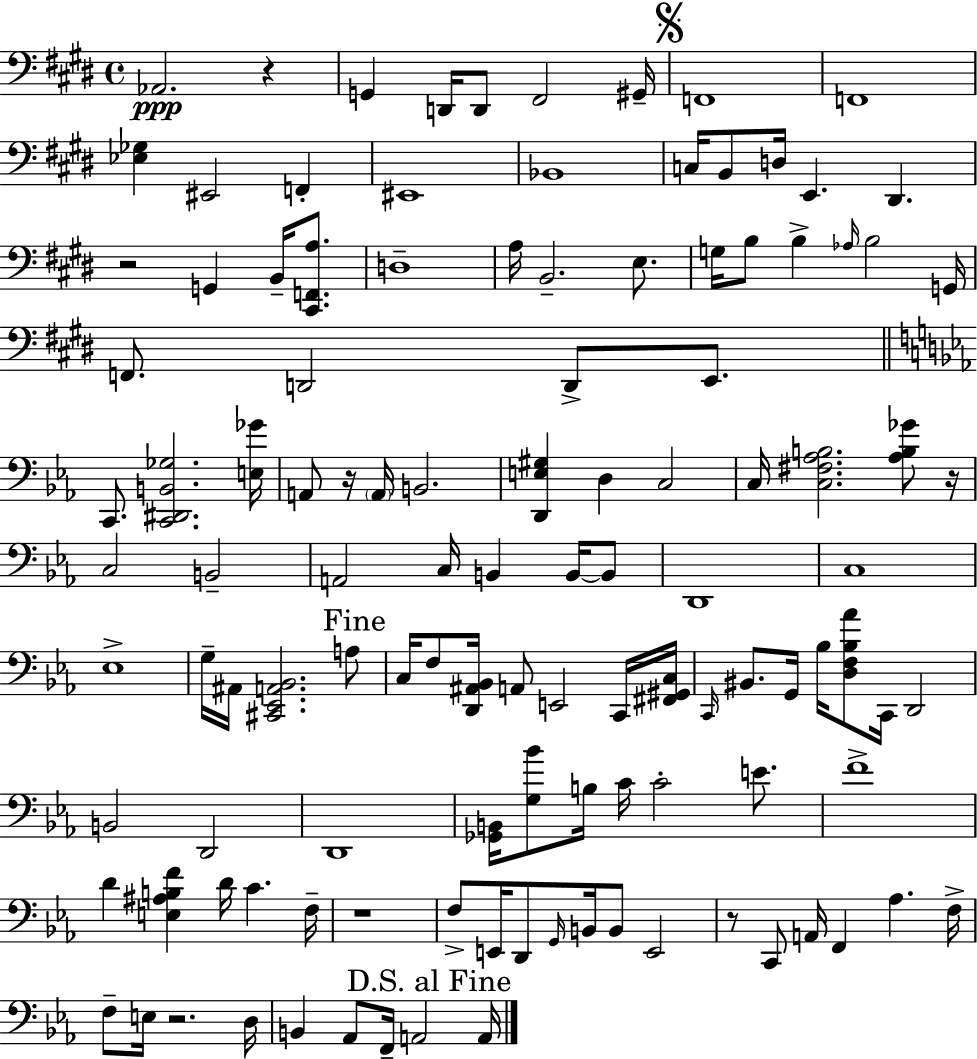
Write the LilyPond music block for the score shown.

{
  \clef bass
  \time 4/4
  \defaultTimeSignature
  \key e \major
  aes,2.\ppp r4 | g,4 d,16 d,8 fis,2 gis,16-- | \mark \markup { \musicglyph "scripts.segno" } f,1 | f,1 | \break <ees ges>4 eis,2 f,4-. | eis,1 | bes,1 | c16 b,8 d16 e,4. dis,4. | \break r2 g,4 b,16-- <cis, f, a>8. | d1-- | a16 b,2.-- e8. | g16 b8 b4-> \grace { aes16 } b2 g,16 | \break f,8. d,2 d,8-> e,8. | \bar "||" \break \key ees \major c,8. <c, dis, b, ges>2. <e ges'>16 | a,8 r16 \parenthesize a,16 b,2. | <d, e gis>4 d4 c2 | c16 <c fis aes b>2. <aes b ges'>8 r16 | \break c2 b,2-- | a,2 c16 b,4 b,16~ b,8 | d,1 | c1 | \break ees1-> | g16-- ais,16 <cis, ees, a, bes,>2. a8 | \once \override Score.RehearsalMark.break-visibility = #begin-of-line-invisible \once \override Score.RehearsalMark.self-alignment-X = #RIGHT \mark "Fine" c16 f8 <d, ais, bes,>16 a,8 e,2 c,16 <fis, gis, c>16 | \grace { c,16 } bis,8. g,16 bes16 <d f bes aes'>8 c,16 d,2 | \break b,2 d,2 | d,1 | <ges, b,>16 <g bes'>8 b16 c'16 c'2-. e'8. | f'1-> | \break d'4 <e ais b f'>4 d'16 c'4. f16-- | r1 | f8-> e,16 d,8 \grace { g,16 } b,16 b,8 e,2 | r8 c,8 a,16 f,4 aes4. f16-> | \break f8-- e16 r2. d16 | b,4 aes,8 f,16-- a,2 a,16 | \once \override Score.RehearsalMark.break-visibility = #begin-of-line-invisible \once \override Score.RehearsalMark.self-alignment-X = #RIGHT \mark "D.S. al Fine" \bar "|."
}